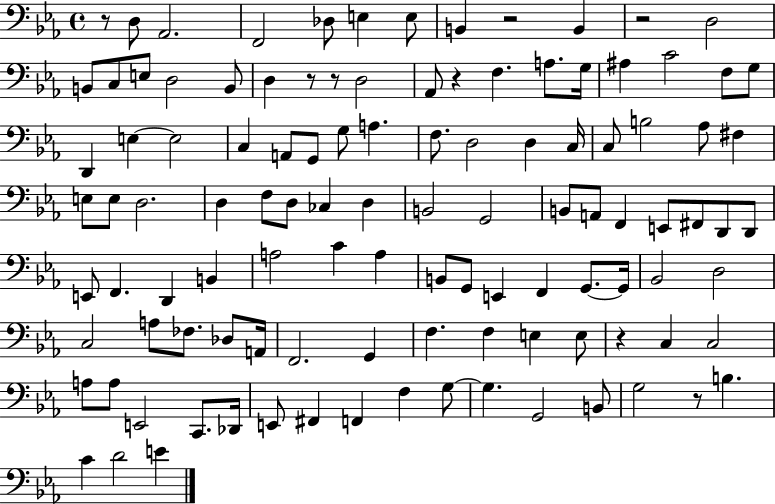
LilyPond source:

{
  \clef bass
  \time 4/4
  \defaultTimeSignature
  \key ees \major
  r8 d8 aes,2. | f,2 des8 e4 e8 | b,4 r2 b,4 | r2 d2 | \break b,8 c8 e8 d2 b,8 | d4 r8 r8 d2 | aes,8 r4 f4. a8. g16 | ais4 c'2 f8 g8 | \break d,4 e4~ e2 | c4 a,8 g,8 g8 a4. | f8. d2 d4 c16 | c8 b2 aes8 fis4 | \break e8 e8 d2. | d4 f8 d8 ces4 d4 | b,2 g,2 | b,8 a,8 f,4 e,8 fis,8 d,8 d,8 | \break e,8 f,4. d,4 b,4 | a2 c'4 a4 | b,8 g,8 e,4 f,4 g,8.~ g,16 | bes,2 d2 | \break c2 a8 fes8. des8 a,16 | f,2. g,4 | f4. f4 e4 e8 | r4 c4 c2 | \break a8 a8 e,2 c,8. des,16 | e,8 fis,4 f,4 f4 g8~ | g4. g,2 b,8 | g2 r8 b4. | \break c'4 d'2 e'4 | \bar "|."
}